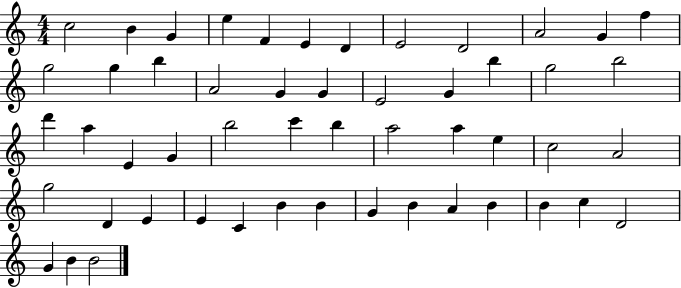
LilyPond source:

{
  \clef treble
  \numericTimeSignature
  \time 4/4
  \key c \major
  c''2 b'4 g'4 | e''4 f'4 e'4 d'4 | e'2 d'2 | a'2 g'4 f''4 | \break g''2 g''4 b''4 | a'2 g'4 g'4 | e'2 g'4 b''4 | g''2 b''2 | \break d'''4 a''4 e'4 g'4 | b''2 c'''4 b''4 | a''2 a''4 e''4 | c''2 a'2 | \break g''2 d'4 e'4 | e'4 c'4 b'4 b'4 | g'4 b'4 a'4 b'4 | b'4 c''4 d'2 | \break g'4 b'4 b'2 | \bar "|."
}